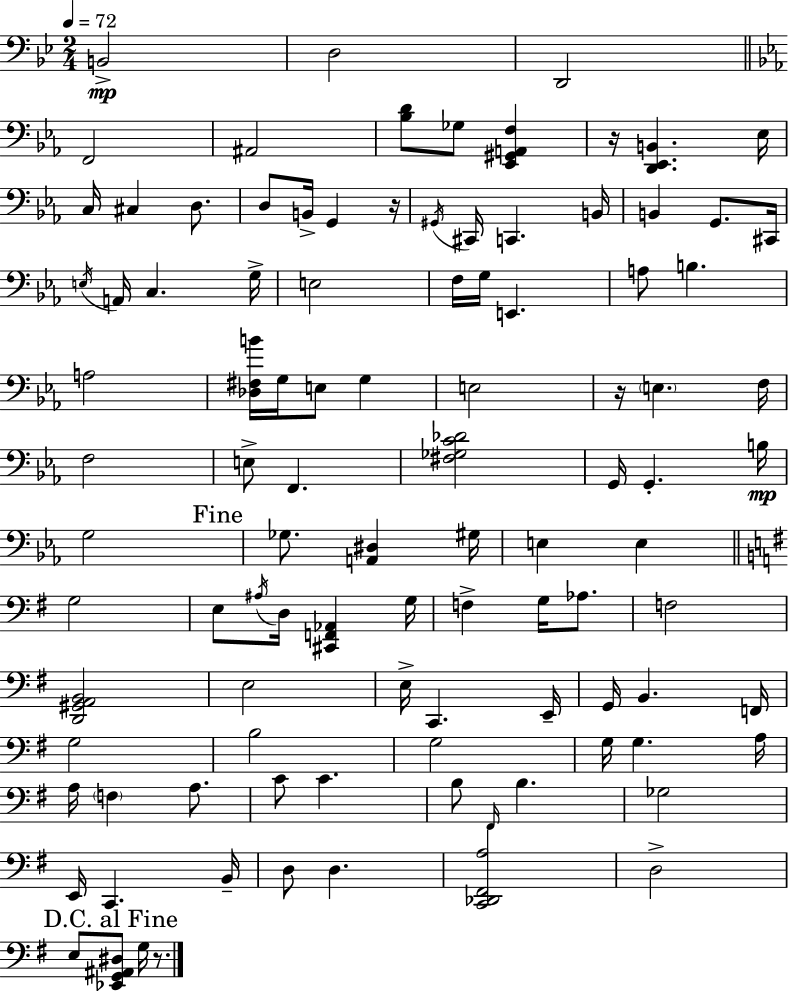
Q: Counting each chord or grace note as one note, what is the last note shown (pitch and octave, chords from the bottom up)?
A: G3